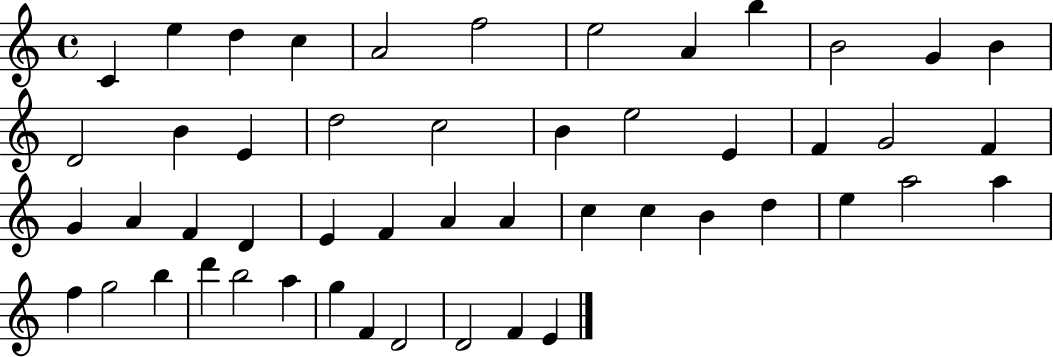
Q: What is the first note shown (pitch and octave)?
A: C4